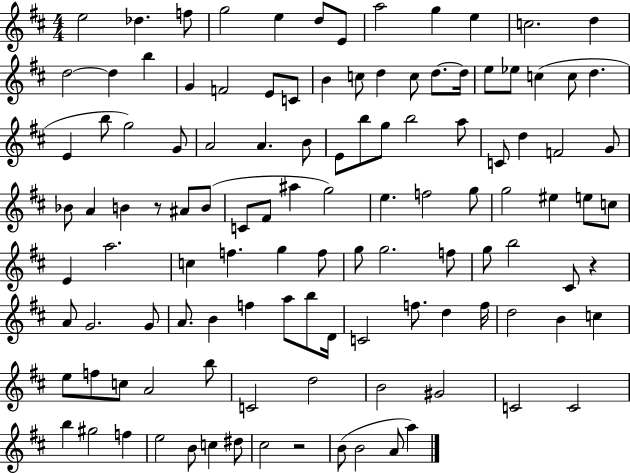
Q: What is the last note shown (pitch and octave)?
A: A5